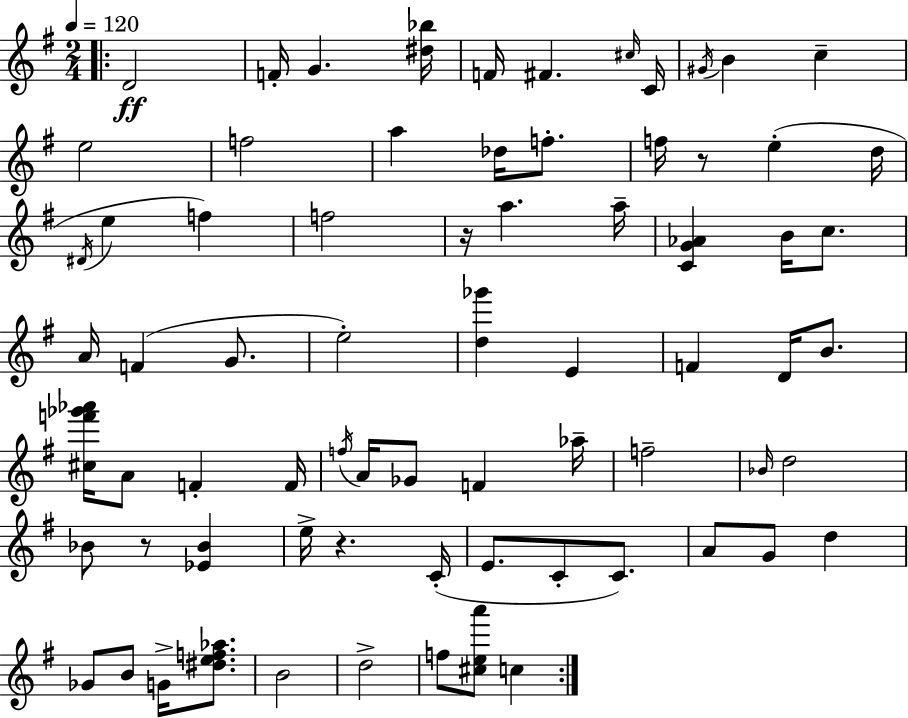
D4/h F4/s G4/q. [D#5,Bb5]/s F4/s F#4/q. {C#5/s} C4/s {G#4/s} B4/q C5/q E5/h F5/h A5/q Db5/s F5/e. F5/s R/e E5/q D5/s {D#4/s} E5/q F5/q F5/h R/s A5/q. A5/s [C4,G4,Ab4]/q B4/s C5/e. A4/s F4/q G4/e. E5/h [D5,Gb6]/q E4/q F4/q D4/s B4/e. [C#5,F6,Gb6,Ab6]/s A4/e F4/q F4/s {F5/s} A4/s Gb4/e F4/q Ab5/s F5/h {Bb4/s} D5/h Bb4/e R/e [Eb4,Bb4]/q E5/s R/q. C4/s E4/e. C4/e C4/e. A4/e G4/e D5/q Gb4/e B4/e G4/s [D#5,E5,F5,Ab5]/e. B4/h D5/h F5/e [C#5,E5,A6]/e C5/q